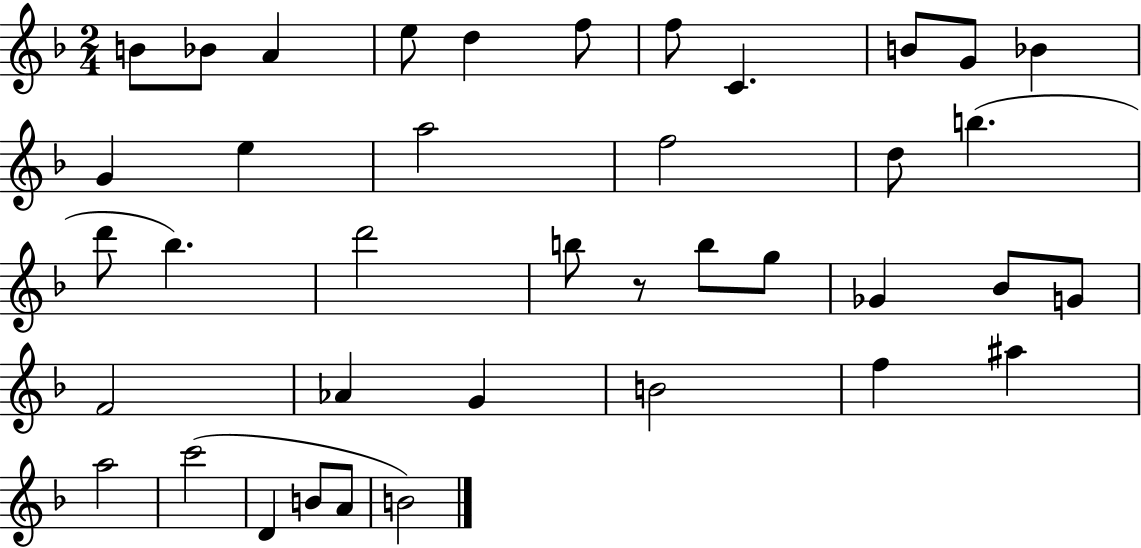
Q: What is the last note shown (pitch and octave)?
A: B4